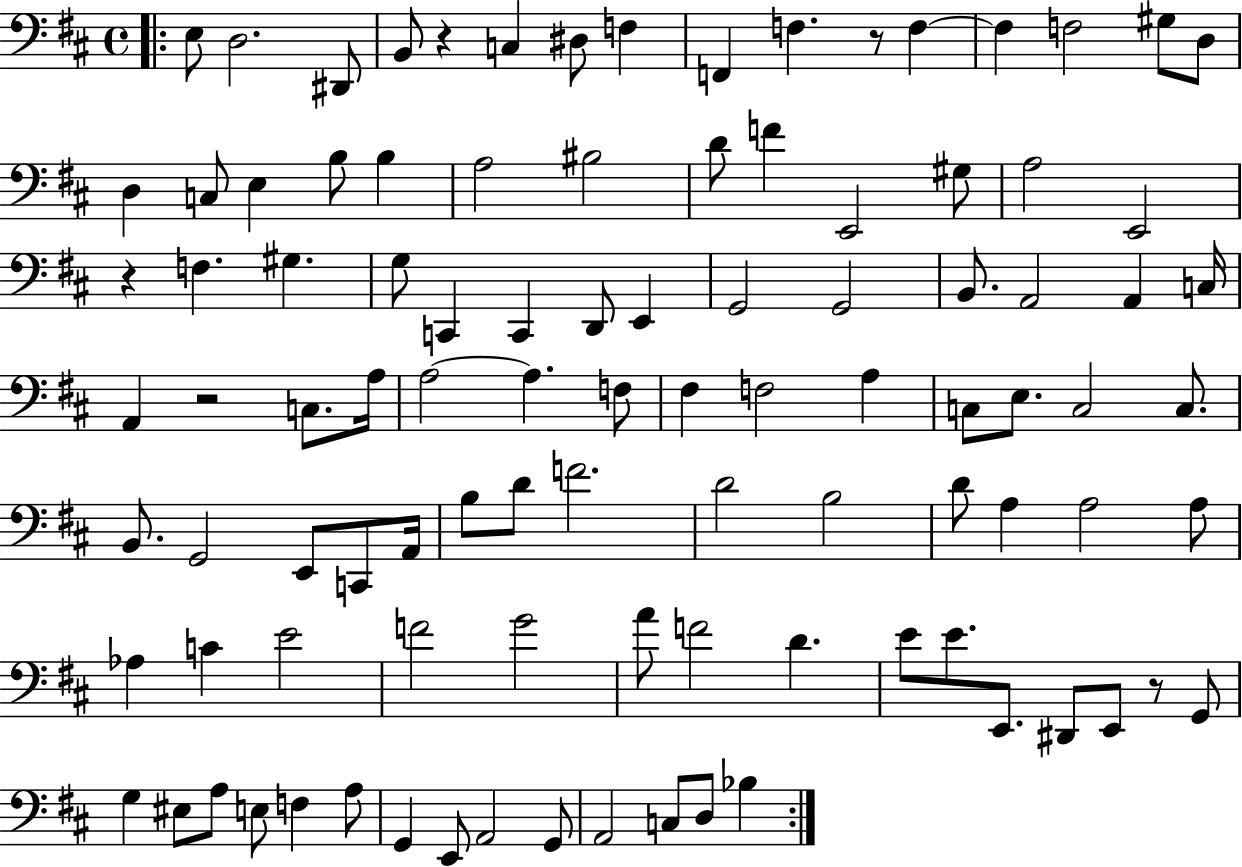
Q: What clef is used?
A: bass